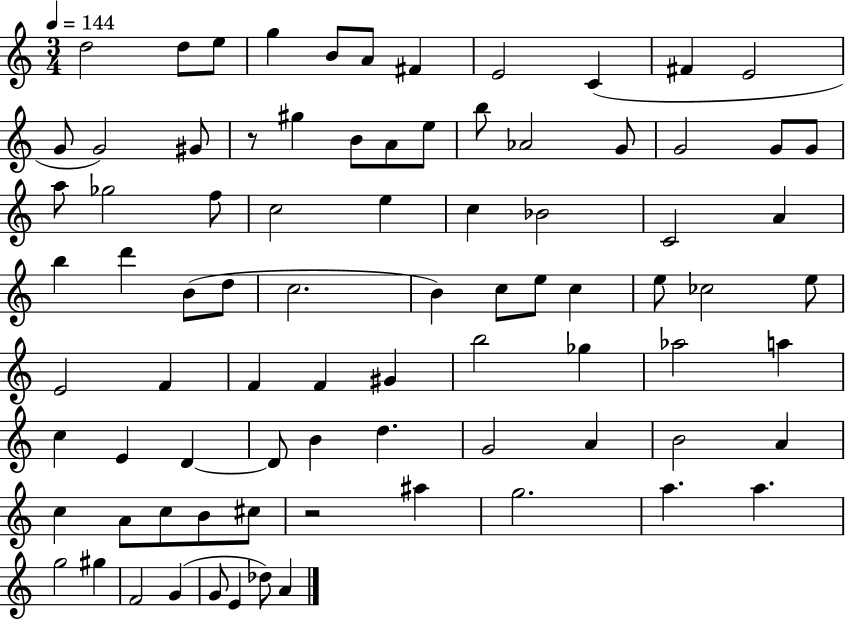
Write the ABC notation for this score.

X:1
T:
M:3/4
L:1/8
Q:1/4=144
K:C
d4 d e | g2 B A ^F2 | E4 (C2 | ^F2 E4 |
G G4) ^G | z ^g2 B A e | b _A4 G | G4 G G |
a _g4 f | c4 e2 | c2 _B4 | C4 A2 |
b2 d'2 (B d | c6 | B2) c e c2 | e _c4 e |
E4 F2 | F2 F2 ^G2 | b4 _g2 | _a4 =a2 |
c2 E2 D2- | D B2 d3 | G4 A2 | B4 A2 |
c2 A c B ^c | z4 ^a2 | g6 | a3 a3 |
g4 ^g2 | F4 (G2 | G E2 _d) A2 |]